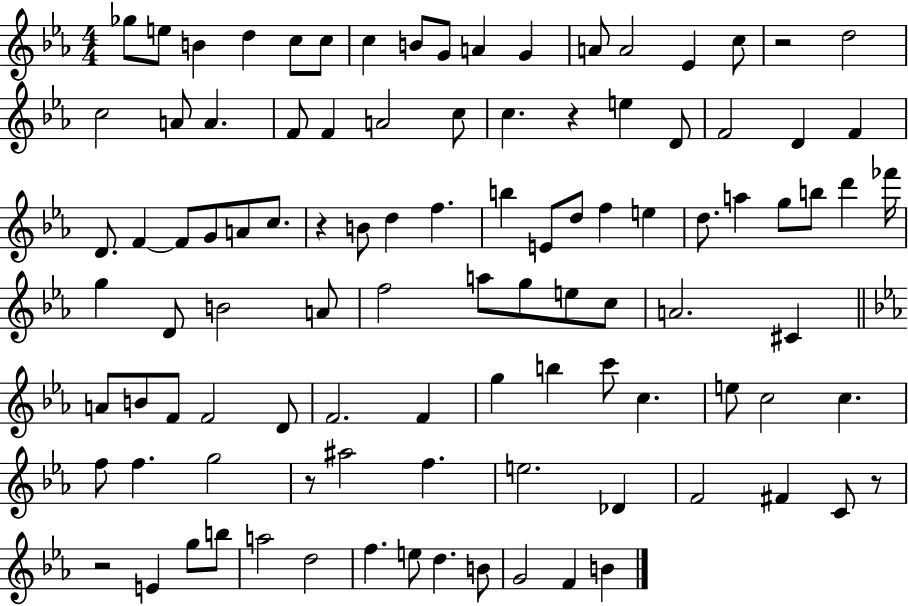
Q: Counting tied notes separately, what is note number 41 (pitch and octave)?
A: D5